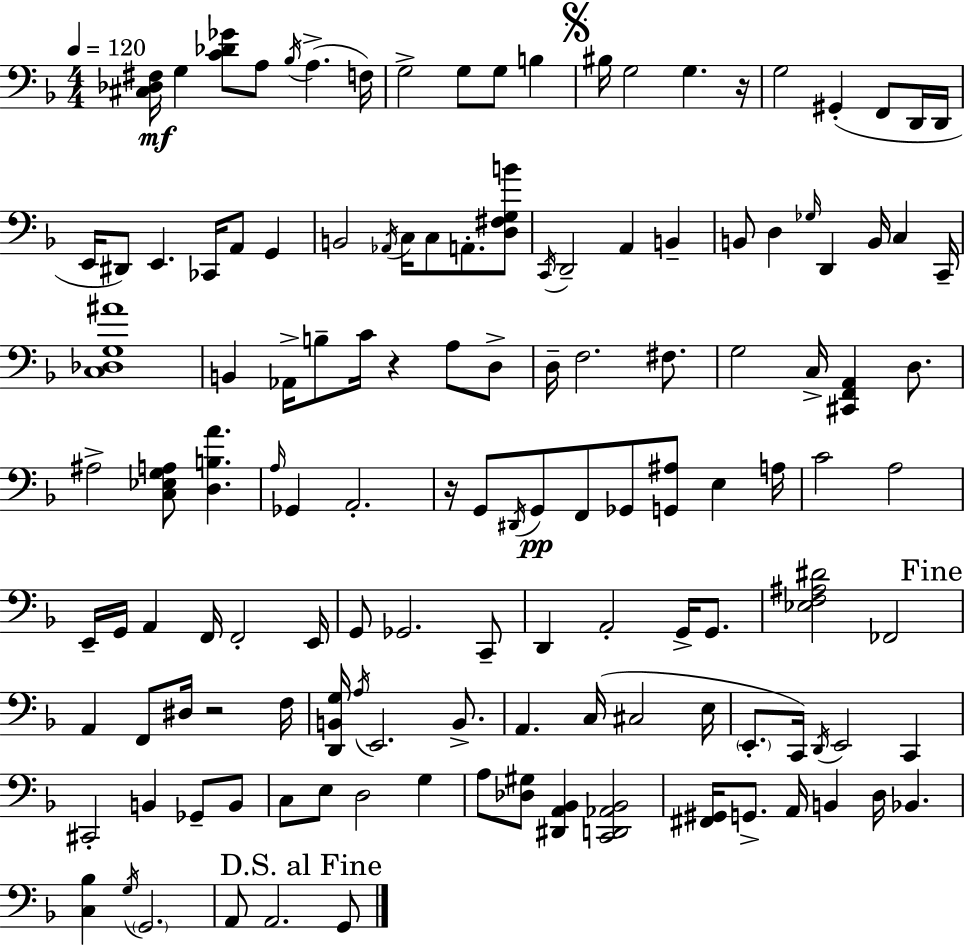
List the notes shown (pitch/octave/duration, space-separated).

[C#3,Db3,F#3]/s G3/q [C4,Db4,Gb4]/e A3/e {Bb3/s} A3/q. F3/s G3/h G3/e G3/e B3/q B#3/s G3/h G3/q. R/s G3/h G#2/q F2/e D2/s D2/s E2/s D#2/e E2/q. Cb2/s A2/e G2/q B2/h {Ab2/s} C3/s C3/e A2/e. [D3,F#3,G3,B4]/e {C2/s} D2/h A2/q B2/q B2/e D3/q {Gb3/s} D2/q B2/s C3/q C2/s [C3,Db3,G3,A#4]/w B2/q Ab2/s B3/e C4/s R/q A3/e D3/e D3/s F3/h. F#3/e. G3/h C3/s [C#2,F2,A2]/q D3/e. A#3/h [C3,Eb3,G3,A3]/e [D3,B3,A4]/q. {A3/s} Gb2/q A2/h. R/s G2/e {D#2/s} G2/e F2/e Gb2/e [G2,A#3]/e E3/q A3/s C4/h A3/h E2/s G2/s A2/q F2/s F2/h E2/s G2/e Gb2/h. C2/e D2/q A2/h G2/s G2/e. [Eb3,F3,A#3,D#4]/h Fb2/h A2/q F2/e D#3/s R/h F3/s [D2,B2,G3]/s {A3/s} E2/h. B2/e. A2/q. C3/s C#3/h E3/s E2/e. C2/s {D2/s} E2/h C2/q C#2/h B2/q Gb2/e B2/e C3/e E3/e D3/h G3/q A3/e [Db3,G#3]/e [D#2,A2,Bb2]/q [C2,D2,Ab2,Bb2]/h [F#2,G#2]/s G2/e. A2/s B2/q D3/s Bb2/q. [C3,Bb3]/q {G3/s} G2/h. A2/e A2/h. G2/e